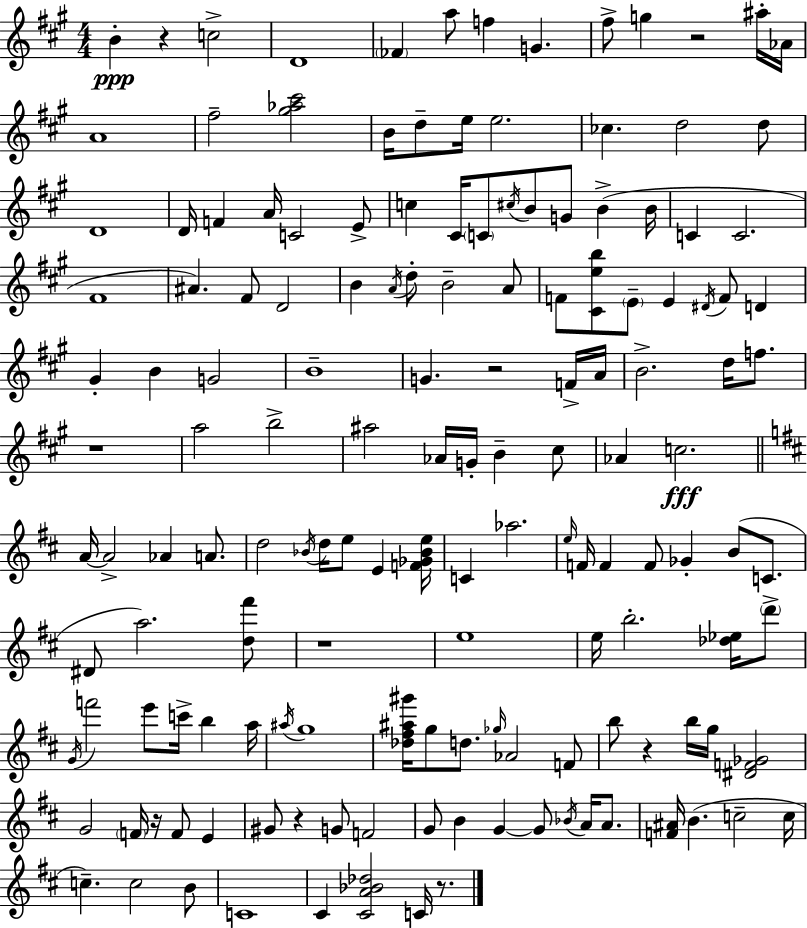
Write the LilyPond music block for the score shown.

{
  \clef treble
  \numericTimeSignature
  \time 4/4
  \key a \major
  b'4-.\ppp r4 c''2-> | d'1 | \parenthesize fes'4 a''8 f''4 g'4. | fis''8-> g''4 r2 ais''16-. aes'16 | \break a'1 | fis''2-- <gis'' aes'' cis'''>2 | b'16 d''8-- e''16 e''2. | ces''4. d''2 d''8 | \break d'1 | d'16 f'4 a'16 c'2 e'8-> | c''4 cis'16 \parenthesize c'8 \acciaccatura { cis''16 } b'8 g'8 b'4->( b'16 | c'4 c'2. | \break fis'1 | ais'4.) fis'8 d'2 | b'4 \acciaccatura { a'16 } d''8-. b'2-- a'8 | f'8 <cis' e'' b''>8 \parenthesize e'8-- e'4 \acciaccatura { dis'16 } f'8 d'4 | \break gis'4-. b'4 g'2 | b'1-- | g'4. r2 f'16-> a'16 | b'2.-> d''16 f''8. | \break r1 | a''2 b''2-> | ais''2 aes'16 g'16-. b'4-- cis''8 | aes'4 c''2.\fff | \break \bar "||" \break \key d \major a'16~ a'2-> aes'4 a'8. | d''2 \acciaccatura { bes'16 } d''16 e''8 e'4 <f' ges' bes' e''>16 | c'4 aes''2. | \grace { e''16 } f'16 f'4 f'8 ges'4-. b'8( c'8. | \break dis'8 a''2.) <d'' fis'''>8 | r1 | e''1 | e''16 b''2.-. <des'' ees''>16 \parenthesize d'''8-> | \break \acciaccatura { g'16 } f'''2 e'''8 c'''16-> b''4 a''16 | \acciaccatura { ais''16 } g''1 | <des'' fis'' ais'' gis'''>16 g''8 d''8. \grace { ges''16 } aes'2 f'8 | b''8 r4 b''16 g''16 <dis' f' ges'>2 | \break g'2 \parenthesize f'16 r16 f'8 e'4 | gis'8 r4 g'8 f'2 | g'8 b'4 g'4~ g'8 \acciaccatura { bes'16 } a'16 a'8. | <f' ais'>16 b'4.( c''2-- c''16 | \break c''4.--) c''2 b'8 | c'1 | cis'4 <cis' a' bes' des''>2 c'16 r8. | \bar "|."
}